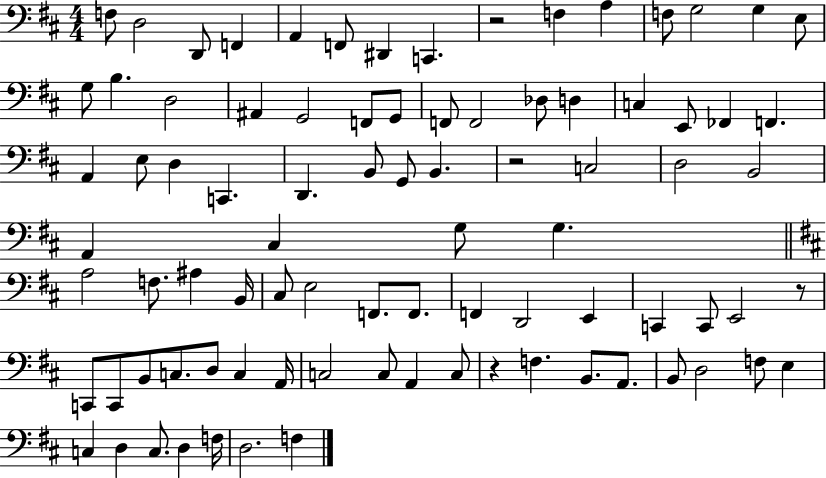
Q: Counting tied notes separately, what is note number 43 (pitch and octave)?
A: G3